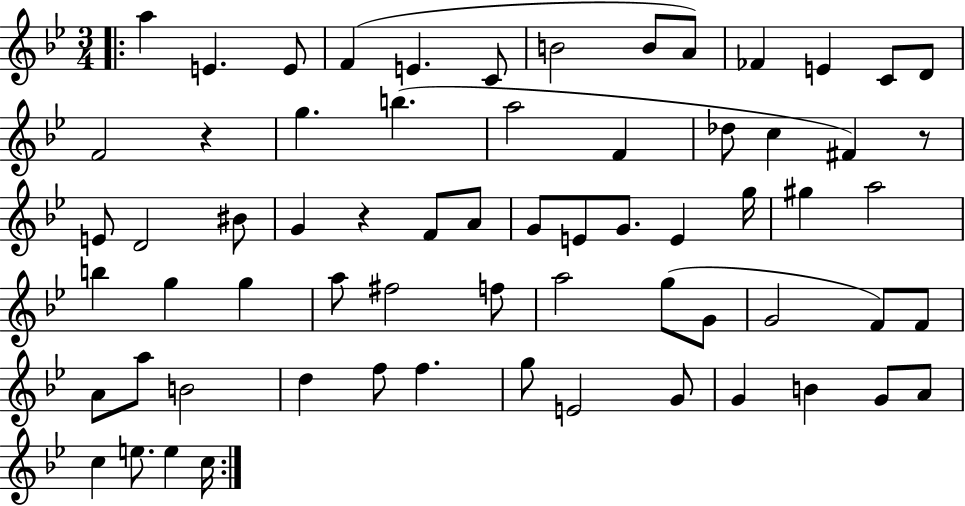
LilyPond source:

{
  \clef treble
  \numericTimeSignature
  \time 3/4
  \key bes \major
  \repeat volta 2 { \bar ".|:" a''4 e'4. e'8 | f'4( e'4. c'8 | b'2 b'8 a'8) | fes'4 e'4 c'8 d'8 | \break f'2 r4 | g''4. b''4.( | a''2 f'4 | des''8 c''4 fis'4) r8 | \break e'8 d'2 bis'8 | g'4 r4 f'8 a'8 | g'8 e'8 g'8. e'4 g''16 | gis''4 a''2 | \break b''4 g''4 g''4 | a''8 fis''2 f''8 | a''2 g''8( g'8 | g'2 f'8) f'8 | \break a'8 a''8 b'2 | d''4 f''8 f''4. | g''8 e'2 g'8 | g'4 b'4 g'8 a'8 | \break c''4 e''8. e''4 c''16 | }
}